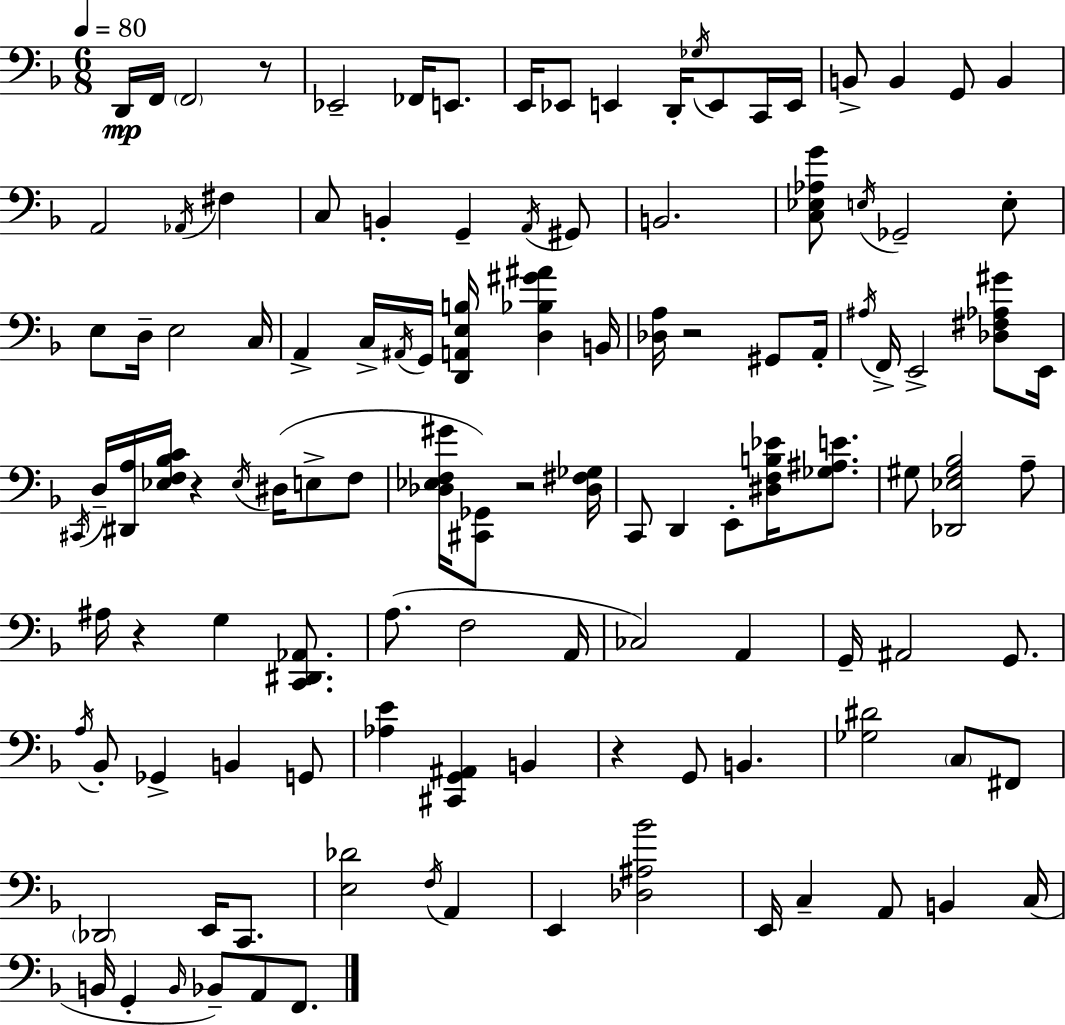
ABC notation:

X:1
T:
M:6/8
L:1/8
Q:1/4=80
K:F clef=bass
!mp!D,,/2 F,,/2 F,,4 z | !tenuto!_E,,4 _F,,/2 =E,,3/2 | E,,/2 _E,, =E,,2 .D,,/2 {/_G,/2} =E,, C,,/2 =E,,/2 | !accent!=B,, =B,,2 G,, =B,,2 |
A,,4 {/_A,,/2} ^F,2 | C, .=B,,2 !tenuto!G,,2 {/A,,/2} ^G,, | =B,,6 | [C,_E,_A,G] {/=E,/2} !tenuto!_G,,4 .=E, |
E, !tenuto!D,/2 E,4 C,/2 | !accent!A,,2 !accent!C,/2 {/^A,,/2} G,,/2 [D,,=A,,E,=B,]/2 [D,_B,^G^A]2 =B,,/2 | [_D,A,]/2 z4 ^G,, .A,,/2 | {/^A,/2} !accent!F,,/2 !accent!E,,4 [_D,^F,_A,^G] E,,/2 |
{/^C,,/2} !tenuto!D,/2 [^D,,A,]/2 [_E,F,B,=C]/2 z2 {/_E,/2} (^D,/2 !accent!=E, F, | [_D,_E,F,^G]/2 [^C,,_G,,]) z4 [_D,^F,_G,]/2 | C,, D,,2 .E,, [^D,F,=B,_E]/2 [_G,^A,=E]3/2 | ^G, [_D,,_E,^G,B,]4 !tenuto!A, |
^A,/2 z2 G,2 [C,,^D,,_A,,]3/2 | (A,3/2 F,4 A,,/2 | _C,4) A,,2 | !tenuto!G,,/2 ^A,,4 G,,3/2 |
{/A,/2} .B,, !accent!_G,,2 =B,,2 =G,, | [_A,E]2 [^C,,G,,^A,,]2 =B,,2 | z2 G,, =B,,3 | [_G,^D]4 C, ^F,, |
_D,,4 E,,/2 C,,3/2 | [E,_D]4 {/F,/2} A,,2 | E,,2 [_D,^A,B]4 | E,,/2 !tenuto!C,2 A,, =B,,2 (C,/2 |
=B,,/2 .G,,2 {=B,,/2} !tenuto!_B,,) A,, F,,3/2 |]